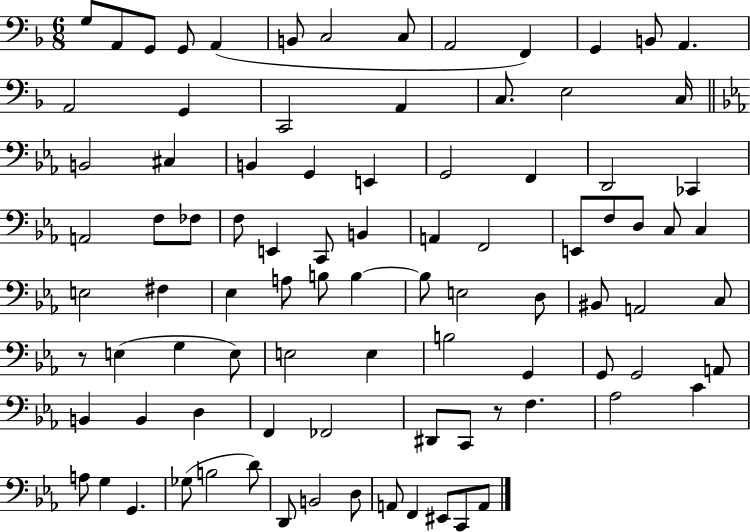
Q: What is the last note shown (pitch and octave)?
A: A2